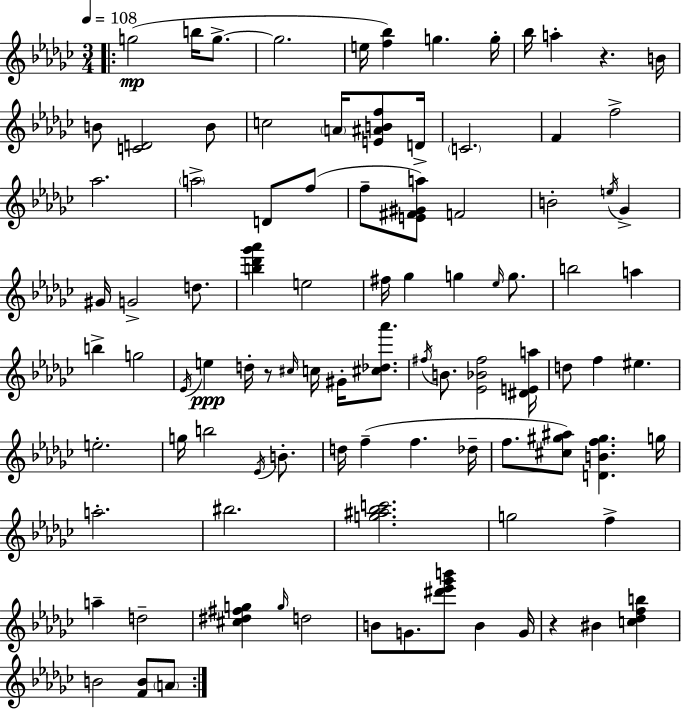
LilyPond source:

{
  \clef treble
  \numericTimeSignature
  \time 3/4
  \key ees \minor
  \tempo 4 = 108
  \repeat volta 2 { \bar ".|:" g''2(\mp b''16 g''8.->~ | g''2. | e''16 <f'' bes''>4) g''4. g''16-. | bes''16 a''4-. r4. b'16 | \break b'8 <c' d'>2 b'8 | c''2 \parenthesize a'16 <e' ais' b' f''>8 d'16-> | \parenthesize c'2. | f'4 f''2-> | \break aes''2. | \parenthesize a''2-> d'8 f''8( | f''8-- <e' fis' gis' a''>8) f'2 | b'2-. \acciaccatura { e''16 } ges'4-> | \break gis'16 g'2-> d''8. | <b'' des''' ges''' aes'''>4 e''2 | fis''16 ges''4 g''4 \grace { ees''16 } g''8. | b''2 a''4 | \break b''4-> g''2 | \acciaccatura { ees'16 } e''4\ppp d''16-. r8 \grace { cis''16 } c''16 gis'16-. <cis'' des'' aes'''>8. | \acciaccatura { fis''16 } b'8. <ees' bes' fis''>2 <dis' e' a''>16 | d''8 f''4 eis''4. | \break e''2.-. | g''16 b''2 \acciaccatura { ees'16 } b'8.-. | d''16 f''4--( f''4. des''16-- | f''8. <cis'' gis'' ais''>8) <d' b' f'' gis''>4. g''16 | \break a''2.-. | bis''2. | <g'' ais'' bes'' c'''>2. | g''2 f''4-> | \break a''4-- d''2-- | <cis'' dis'' fis'' g''>4 \grace { g''16 } d''2 | b'8 g'8. <dis''' ees''' ges''' b'''>8 b'4 g'16 | r4 bis'4 <c'' des'' f'' b''>4 | \break b'2 <f' b'>8 \parenthesize a'8 | }
}